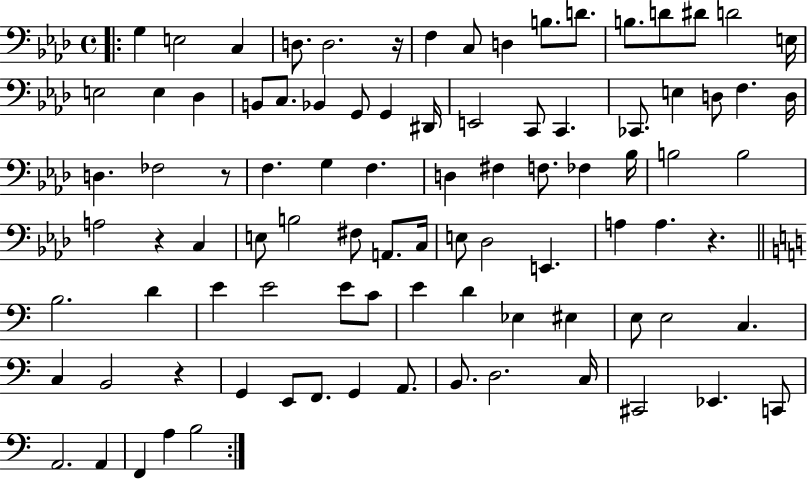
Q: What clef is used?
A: bass